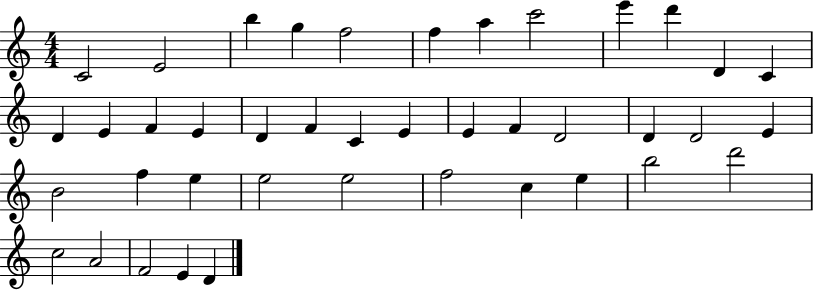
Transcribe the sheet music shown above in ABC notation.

X:1
T:
M:4/4
L:1/8
K:C
C4 E4 | b2 g2 f4 | f2 a2 c'4 | e'2 d'2 D2 C2 |
D2 E2 F2 E2 | D2 F2 C2 E2 | E2 F2 D4 | D2 D4 E2 |
B4 f2 e2 | e4 e4 | f4 c2 e2 | b4 d'4 |
c4 A4 | F4 E2 D2 |]